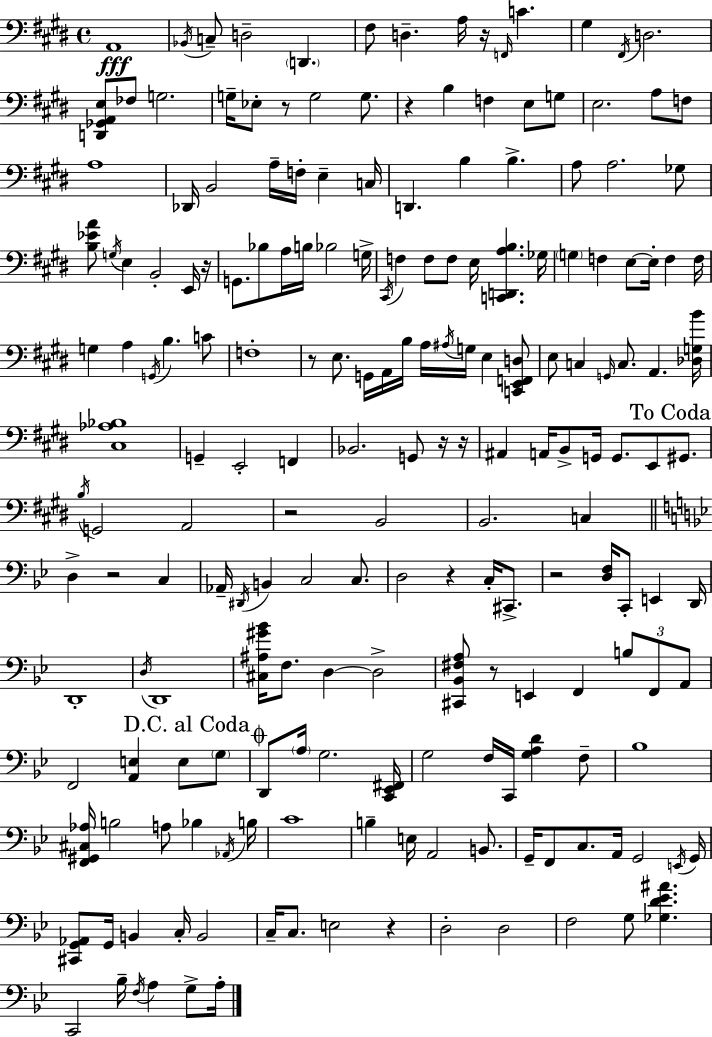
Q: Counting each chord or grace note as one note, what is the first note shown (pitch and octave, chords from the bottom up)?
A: A2